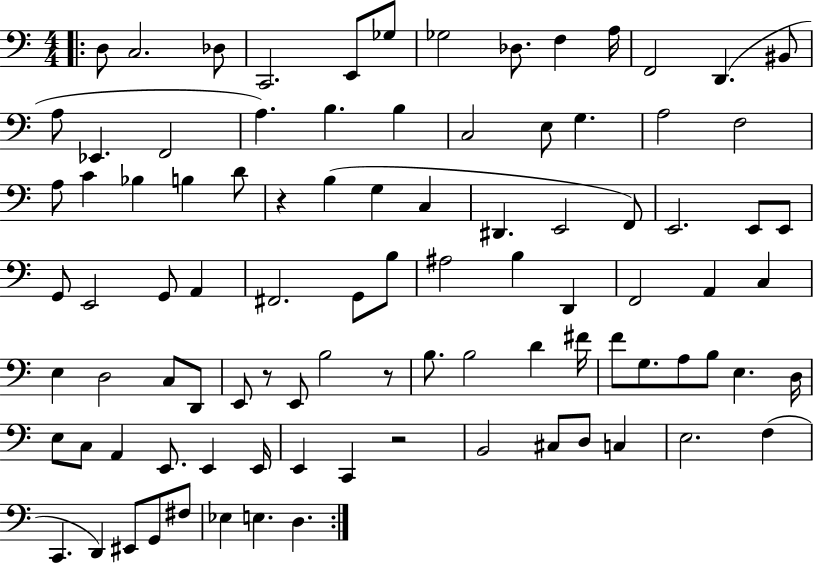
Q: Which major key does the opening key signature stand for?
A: C major